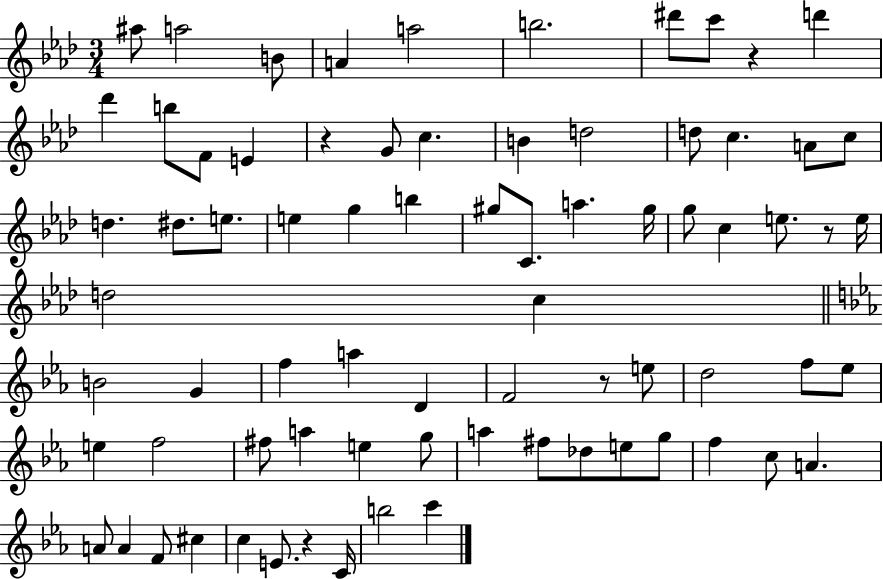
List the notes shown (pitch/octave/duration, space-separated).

A#5/e A5/h B4/e A4/q A5/h B5/h. D#6/e C6/e R/q D6/q Db6/q B5/e F4/e E4/q R/q G4/e C5/q. B4/q D5/h D5/e C5/q. A4/e C5/e D5/q. D#5/e. E5/e. E5/q G5/q B5/q G#5/e C4/e. A5/q. G#5/s G5/e C5/q E5/e. R/e E5/s D5/h C5/q B4/h G4/q F5/q A5/q D4/q F4/h R/e E5/e D5/h F5/e Eb5/e E5/q F5/h F#5/e A5/q E5/q G5/e A5/q F#5/e Db5/e E5/e G5/e F5/q C5/e A4/q. A4/e A4/q F4/e C#5/q C5/q E4/e. R/q C4/s B5/h C6/q